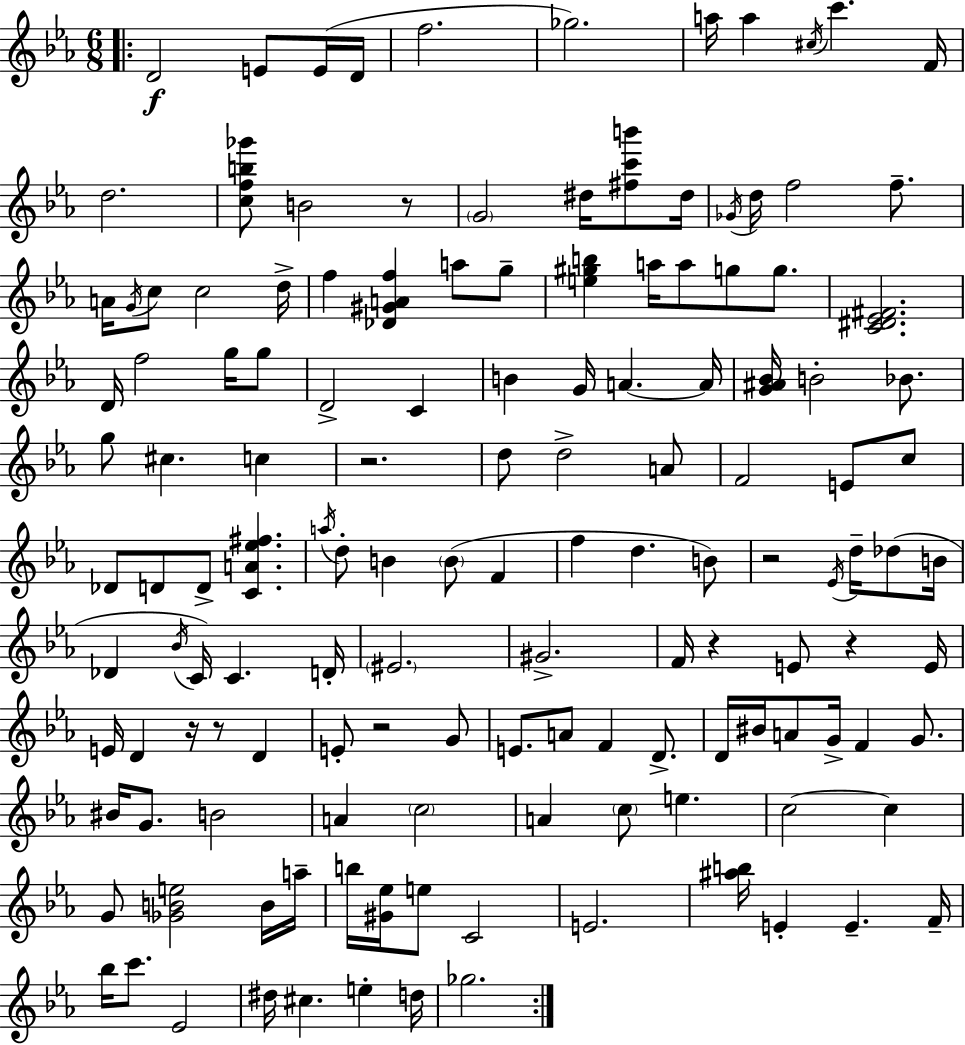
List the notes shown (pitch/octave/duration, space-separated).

D4/h E4/e E4/s D4/s F5/h. Gb5/h. A5/s A5/q {C#5/s} C6/q. F4/s D5/h. [C5,F5,B5,Gb6]/e B4/h R/e G4/h D#5/s [F#5,C6,B6]/e D#5/s {Gb4/s} D5/s F5/h F5/e. A4/s {G4/s} C5/e C5/h D5/s F5/q [Db4,G#4,A4,F5]/q A5/e G5/e [E5,G#5,B5]/q A5/s A5/e G5/e G5/e. [C4,D#4,Eb4,F#4]/h. D4/s F5/h G5/s G5/e D4/h C4/q B4/q G4/s A4/q. A4/s [G4,A#4,Bb4]/s B4/h Bb4/e. G5/e C#5/q. C5/q R/h. D5/e D5/h A4/e F4/h E4/e C5/e Db4/e D4/e D4/e [C4,A4,Eb5,F#5]/q. {A5/s} D5/e B4/q B4/e F4/q F5/q D5/q. B4/e R/h {Eb4/s} D5/s Db5/e B4/s Db4/q {Bb4/s} C4/s C4/q. D4/s E#4/h. G#4/h. F4/s R/q E4/e R/q E4/s E4/s D4/q R/s R/e D4/q E4/e R/h G4/e E4/e. A4/e F4/q D4/e. D4/s B#4/s A4/e G4/s F4/q G4/e. B#4/s G4/e. B4/h A4/q C5/h A4/q C5/e E5/q. C5/h C5/q G4/e [Gb4,B4,E5]/h B4/s A5/s B5/s [G#4,Eb5]/s E5/e C4/h E4/h. [A#5,B5]/s E4/q E4/q. F4/s Bb5/s C6/e. Eb4/h D#5/s C#5/q. E5/q D5/s Gb5/h.